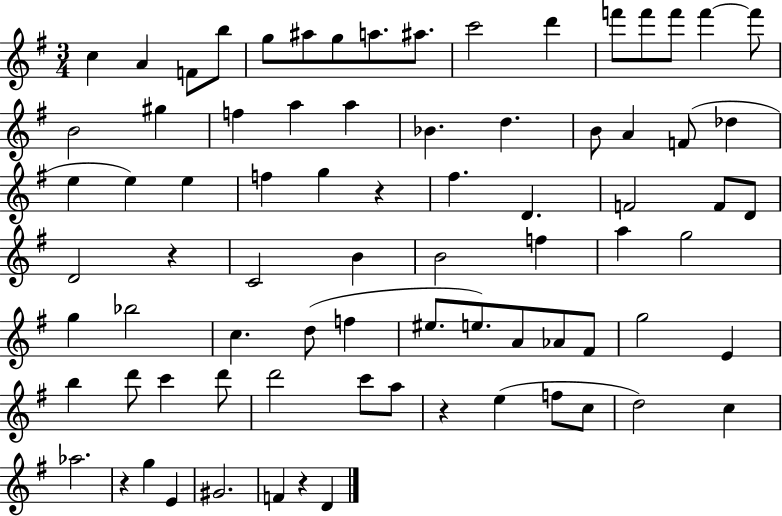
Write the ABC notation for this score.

X:1
T:
M:3/4
L:1/8
K:G
c2 A2 =F b | g ^a g =a3/2 ^a3/2 | c'4 d'2 | =f' =f' =f' =f'2- =f' |
B4 ^g2 | =f2 a2 a2 | _B3 d3 | B A2 (=F _d2 |
e2 e2) e2 | =f2 g2 z2 | f3 D3 | =F4 =F D |
D4 z2 | C4 B2 | B4 =f2 | a2 g4 |
g2 _b4 | c3 (d =f2 | ^e3/2 =e3/2) A _A F | g4 E2 |
b2 d' c'2 d' | d'4 c' a | z2 (e2 =f c | d4) c2 |
_a6 | z2 g2 E2 | ^G6 | =F2 z2 D2 |]